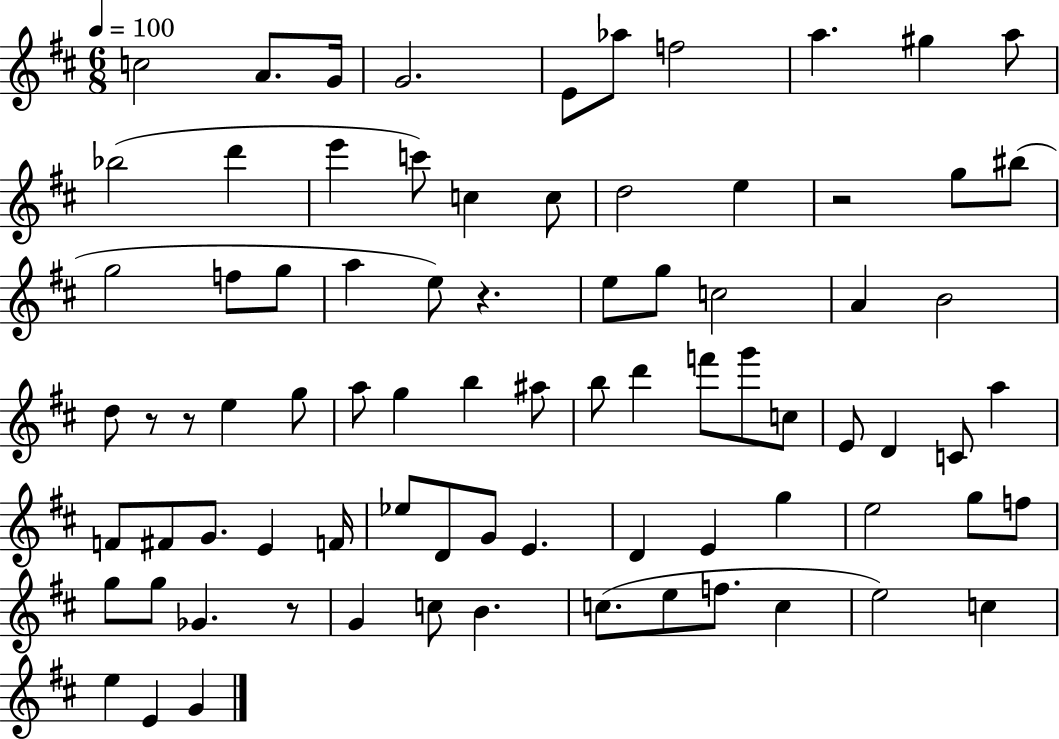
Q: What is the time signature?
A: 6/8